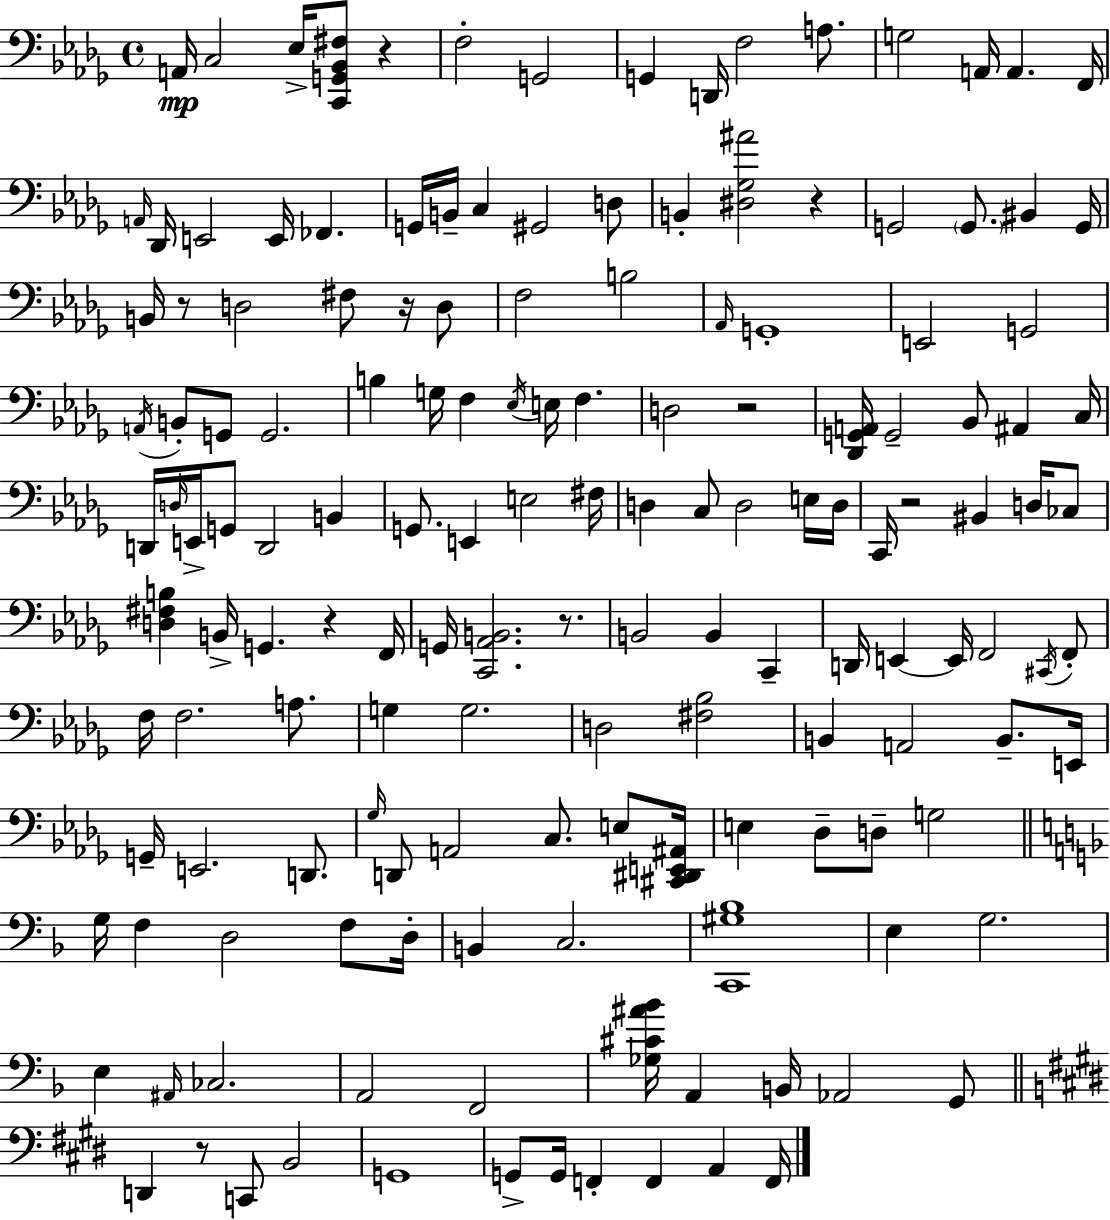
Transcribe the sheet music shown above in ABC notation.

X:1
T:
M:C
L:1/8
K:Bbm clef=bass
!mp!=A,,/2 C,4 !accent!E,/2 [C,,=G,,B,,^F,] z2 | .F,4 =G,,4 | =G,,2 =D,,/2 F,4 =A,3/2 | =G,4 =A,,/2 =A,,3 F,,/2 |
{=A,,/2} D,,/2 =E,,4 =E,,/2 _F,,3 | =G,,/2 !tenuto!=B,,/2 C,2 ^G,,4 =D, | .=B,,2 [^D,G,^A]4 z2 | =G,,4 =G,,3/2 ^B,,2 =G,,/2 |
=B,,/2 z =D,4 ^F, z/2 =D, | F,4 =B,4 | {A,,/2} .=G,,8 | =E,,4 =G,,4 |
{/=A,,/2} .=B,, =G,, =G,,6 | =B,2 =G,/2 F,2 {/E,/2} =E,/2 F,3 | =D,4 z4 | [D,,=G,,=A,,]/2 !tenuto!=G,,4 B,, ^A,,2 C,/2 |
=D,,/2 {=D,/2} !accent!=E,,/2 =G,, =D,,4 =B,,2 | =G,,3/2 =E,,2 =E,4 ^F,/2 | =D,2 C, =D,4 =E,/2 =D,/2 | C,,/2 z4 ^B,,2 =D,/2 _C, |
[=D,^F,=B,]2 !accent!=B,,/2 =G,,3 z2 =F,,/2 | =G,,/2 [C,,A,,=B,,]6 z3/2 | =B,,4 =B,,2 !tenuto!C,,2 | =D,,/2 =E,,2- =E,,/2 F,,4 {/^C,,/2} .F,, |
F,/2 F,6 =A,3/2 | =G,2 =G,6 | =D,4 [^F,B,]4 | =B,,2 =A,,4 !tenuto!=B,,3/2 =E,,/2 |
!tenuto!=G,,/2 =E,,6 =D,,3/2 | {G,/2} =D,, =A,,4 C,3/2 =E, [^C,,^D,,=E,,^A,,]/2 | =E,2 !tenuto!D, !tenuto!=D, =G,4 ||
K:Dm clef=bass
G,/2 F,2 D,4 F, .D,/2 | =B,,2 C,6 | [C,,^G,B,]8 | E,2 G,6 |
E,2 {^A,,/2} _C,6 | A,,4 F,,4 | [_G,^C^AB]/2 =A,,2 =B,,/2 _A,,4 =G,, ||
K:E clef=bass
=D,,2 z =C,, B,,4 | =G,,8 | !accent!=G,, =G,,/2 .=F,,2 =F,,2 A,,2 =F,,/2 |]